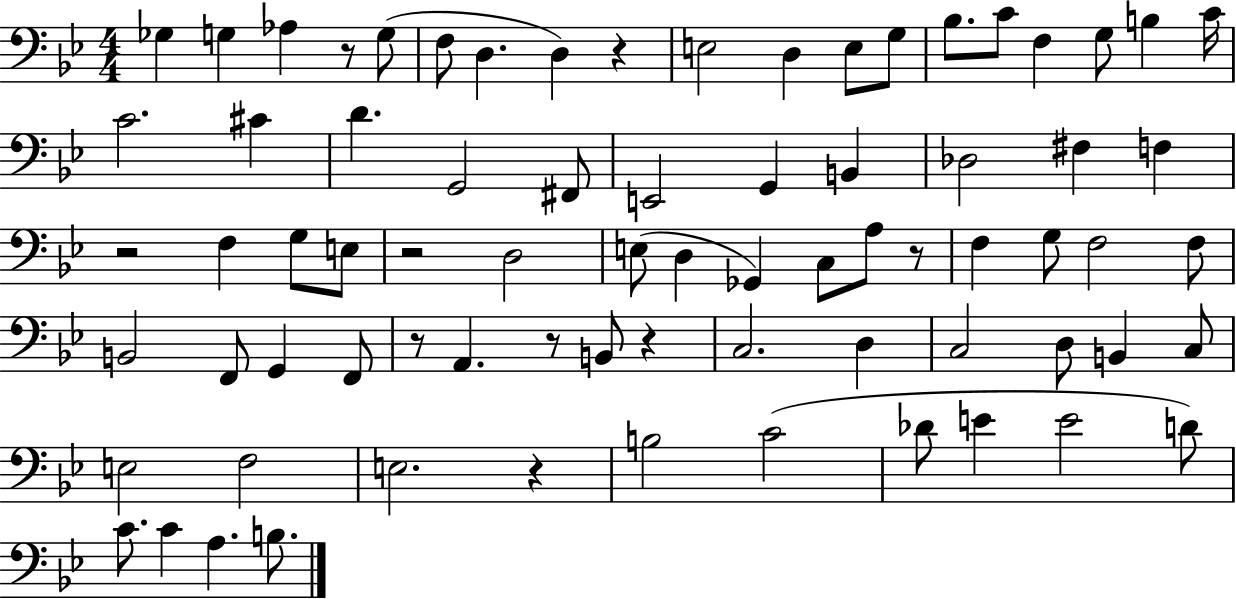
Gb3/q G3/q Ab3/q R/e G3/e F3/e D3/q. D3/q R/q E3/h D3/q E3/e G3/e Bb3/e. C4/e F3/q G3/e B3/q C4/s C4/h. C#4/q D4/q. G2/h F#2/e E2/h G2/q B2/q Db3/h F#3/q F3/q R/h F3/q G3/e E3/e R/h D3/h E3/e D3/q Gb2/q C3/e A3/e R/e F3/q G3/e F3/h F3/e B2/h F2/e G2/q F2/e R/e A2/q. R/e B2/e R/q C3/h. D3/q C3/h D3/e B2/q C3/e E3/h F3/h E3/h. R/q B3/h C4/h Db4/e E4/q E4/h D4/e C4/e. C4/q A3/q. B3/e.